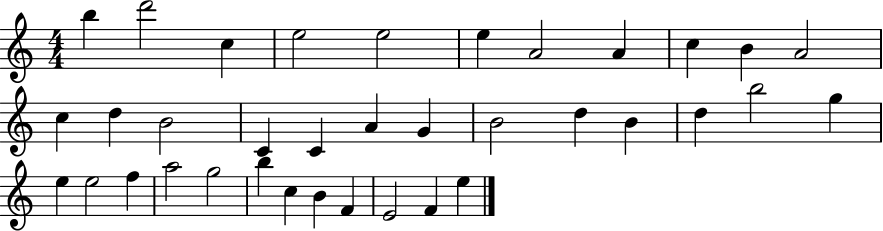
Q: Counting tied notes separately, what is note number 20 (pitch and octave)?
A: D5